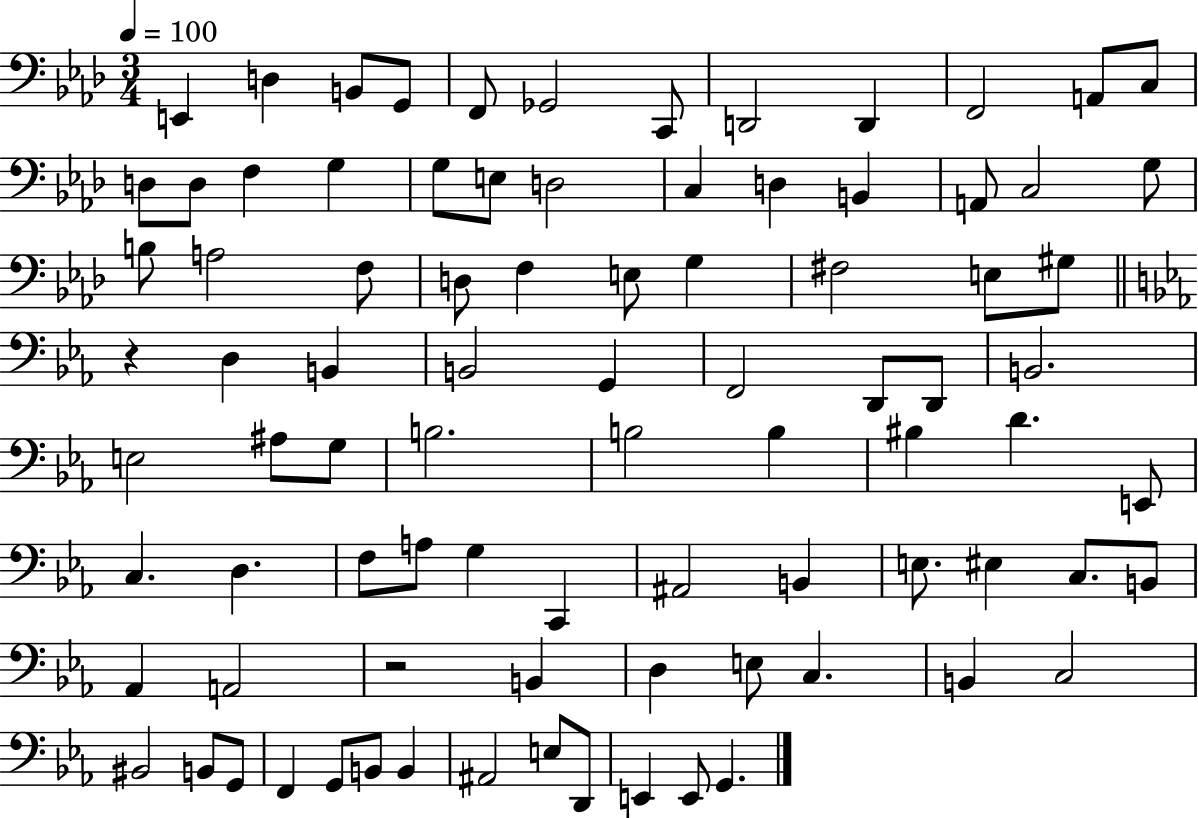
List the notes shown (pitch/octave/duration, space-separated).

E2/q D3/q B2/e G2/e F2/e Gb2/h C2/e D2/h D2/q F2/h A2/e C3/e D3/e D3/e F3/q G3/q G3/e E3/e D3/h C3/q D3/q B2/q A2/e C3/h G3/e B3/e A3/h F3/e D3/e F3/q E3/e G3/q F#3/h E3/e G#3/e R/q D3/q B2/q B2/h G2/q F2/h D2/e D2/e B2/h. E3/h A#3/e G3/e B3/h. B3/h B3/q B#3/q D4/q. E2/e C3/q. D3/q. F3/e A3/e G3/q C2/q A#2/h B2/q E3/e. E#3/q C3/e. B2/e Ab2/q A2/h R/h B2/q D3/q E3/e C3/q. B2/q C3/h B#2/h B2/e G2/e F2/q G2/e B2/e B2/q A#2/h E3/e D2/e E2/q E2/e G2/q.